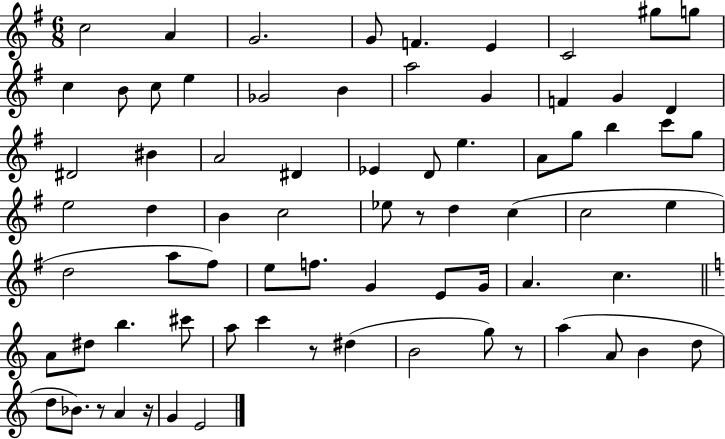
C5/h A4/q G4/h. G4/e F4/q. E4/q C4/h G#5/e G5/e C5/q B4/e C5/e E5/q Gb4/h B4/q A5/h G4/q F4/q G4/q D4/q D#4/h B#4/q A4/h D#4/q Eb4/q D4/e E5/q. A4/e G5/e B5/q C6/e G5/e E5/h D5/q B4/q C5/h Eb5/e R/e D5/q C5/q C5/h E5/q D5/h A5/e F#5/e E5/e F5/e. G4/q E4/e G4/s A4/q. C5/q. A4/e D#5/e B5/q. C#6/e A5/e C6/q R/e D#5/q B4/h G5/e R/e A5/q A4/e B4/q D5/e D5/e Bb4/e. R/e A4/q R/s G4/q E4/h